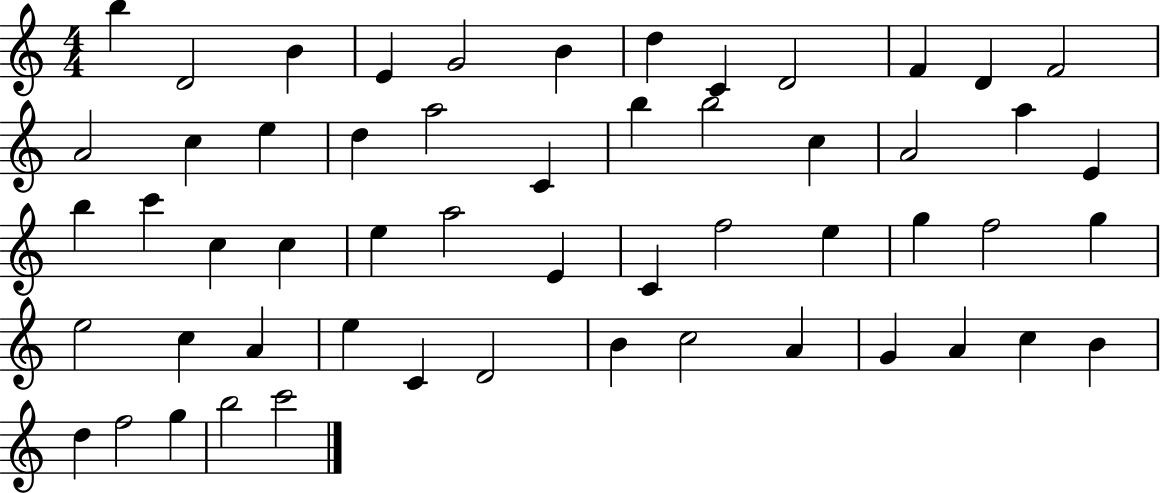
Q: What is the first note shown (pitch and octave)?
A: B5